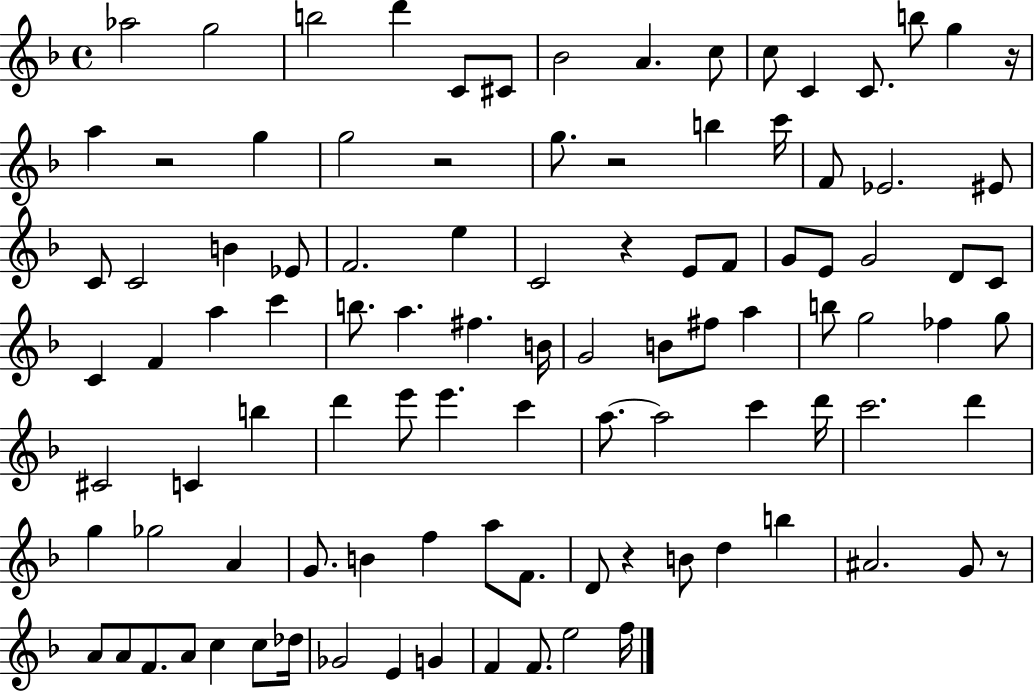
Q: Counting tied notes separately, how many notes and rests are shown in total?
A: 101